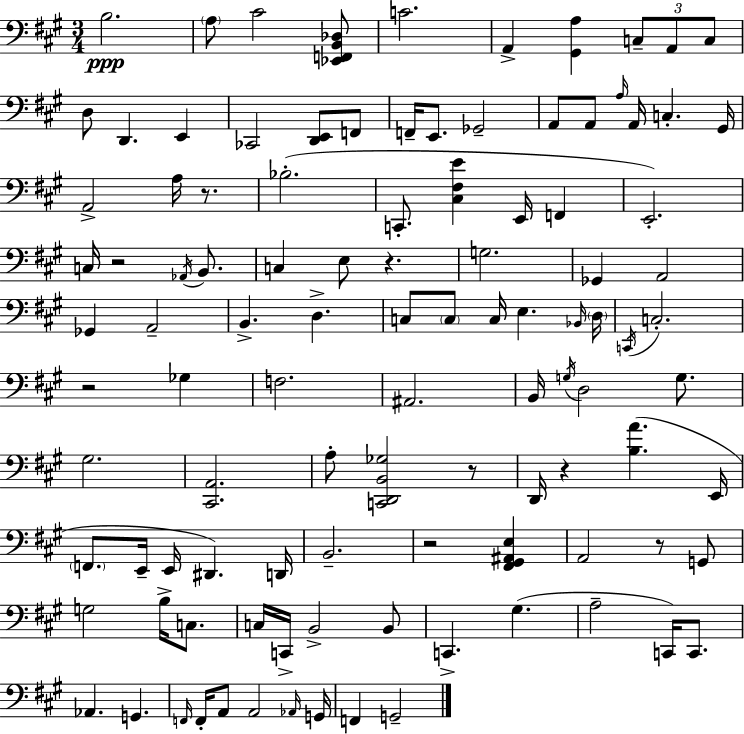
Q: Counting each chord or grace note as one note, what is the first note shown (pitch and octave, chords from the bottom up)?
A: B3